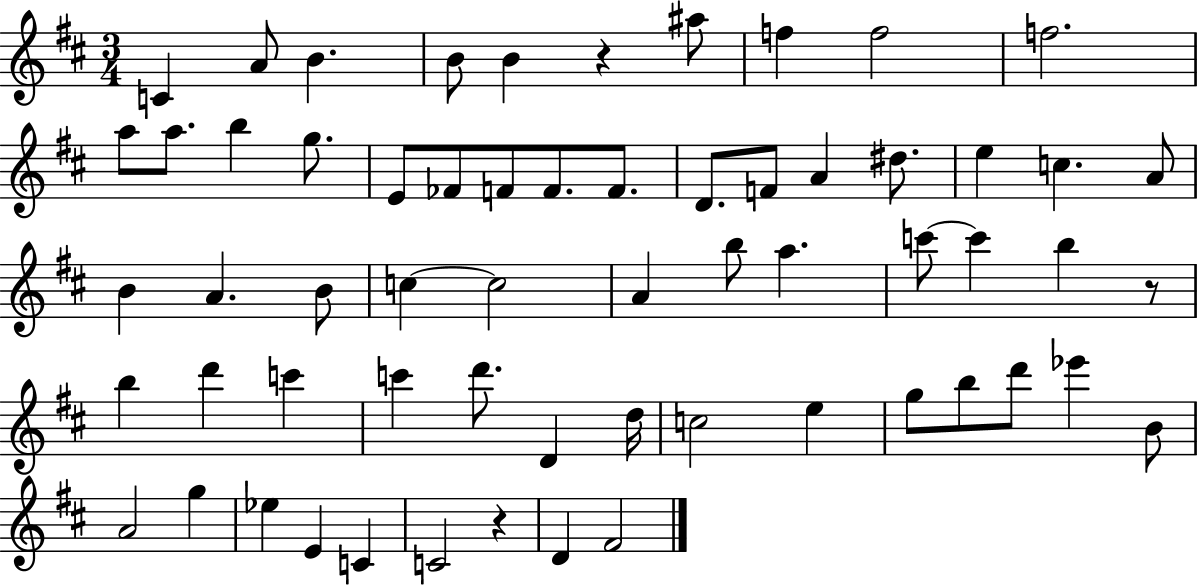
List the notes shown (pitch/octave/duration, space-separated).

C4/q A4/e B4/q. B4/e B4/q R/q A#5/e F5/q F5/h F5/h. A5/e A5/e. B5/q G5/e. E4/e Fb4/e F4/e F4/e. F4/e. D4/e. F4/e A4/q D#5/e. E5/q C5/q. A4/e B4/q A4/q. B4/e C5/q C5/h A4/q B5/e A5/q. C6/e C6/q B5/q R/e B5/q D6/q C6/q C6/q D6/e. D4/q D5/s C5/h E5/q G5/e B5/e D6/e Eb6/q B4/e A4/h G5/q Eb5/q E4/q C4/q C4/h R/q D4/q F#4/h